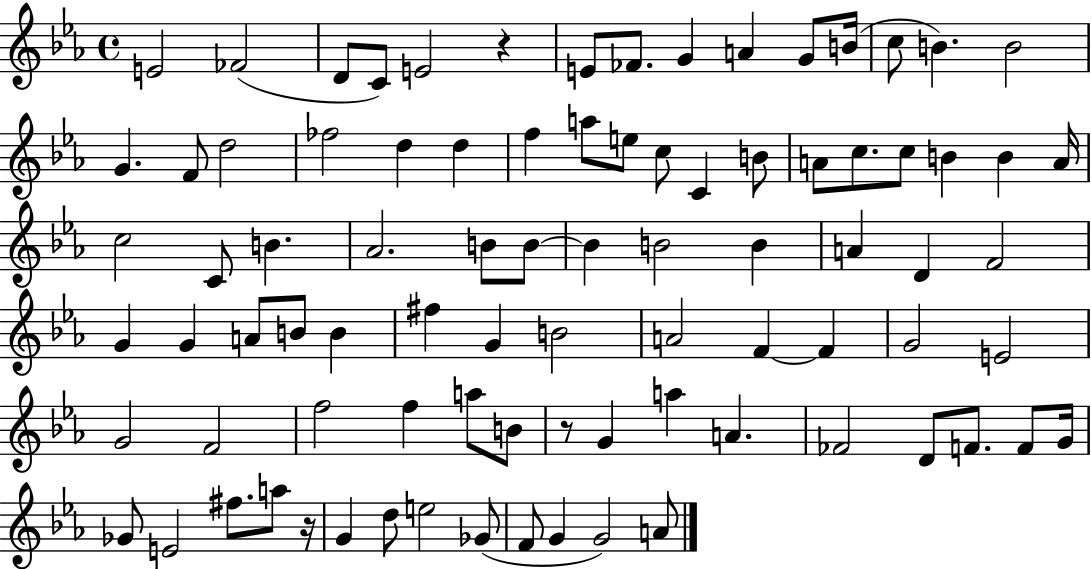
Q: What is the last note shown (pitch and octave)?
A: A4